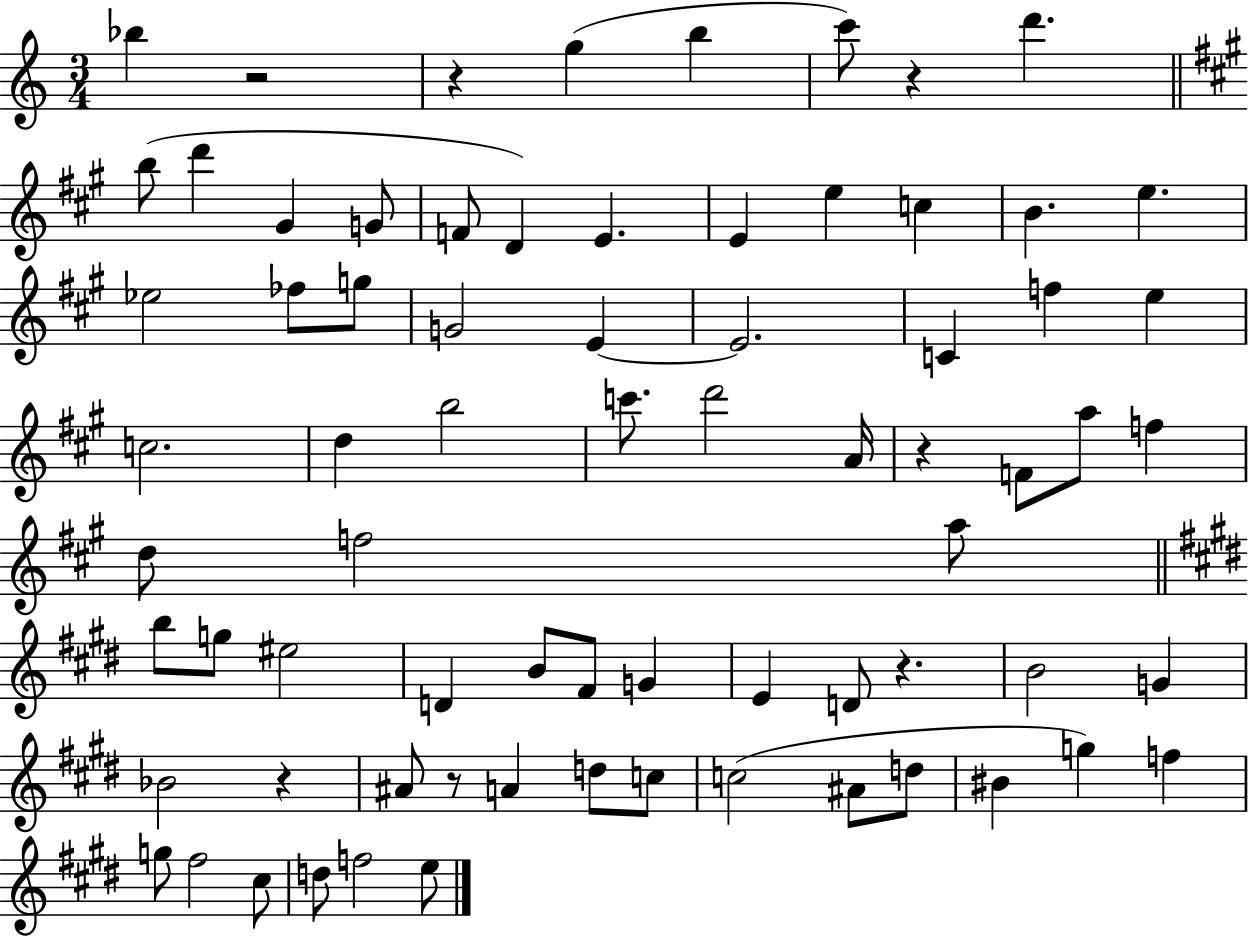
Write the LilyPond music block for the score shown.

{
  \clef treble
  \numericTimeSignature
  \time 3/4
  \key c \major
  bes''4 r2 | r4 g''4( b''4 | c'''8) r4 d'''4. | \bar "||" \break \key a \major b''8( d'''4 gis'4 g'8 | f'8 d'4) e'4. | e'4 e''4 c''4 | b'4. e''4. | \break ees''2 fes''8 g''8 | g'2 e'4~ | e'2. | c'4 f''4 e''4 | \break c''2. | d''4 b''2 | c'''8. d'''2 a'16 | r4 f'8 a''8 f''4 | \break d''8 f''2 a''8 | \bar "||" \break \key e \major b''8 g''8 eis''2 | d'4 b'8 fis'8 g'4 | e'4 d'8 r4. | b'2 g'4 | \break bes'2 r4 | ais'8 r8 a'4 d''8 c''8 | c''2( ais'8 d''8 | bis'4 g''4) f''4 | \break g''8 fis''2 cis''8 | d''8 f''2 e''8 | \bar "|."
}